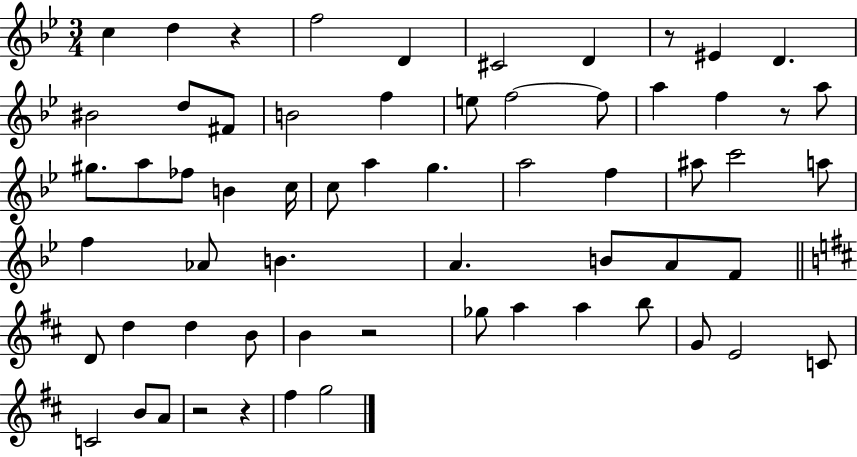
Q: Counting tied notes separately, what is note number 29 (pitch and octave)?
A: F5